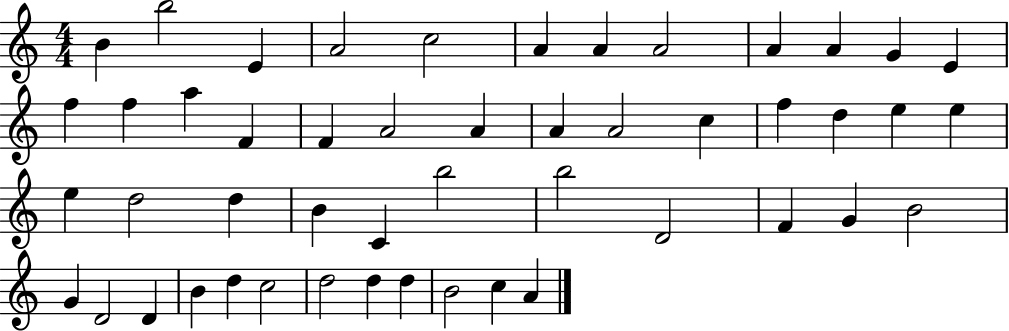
{
  \clef treble
  \numericTimeSignature
  \time 4/4
  \key c \major
  b'4 b''2 e'4 | a'2 c''2 | a'4 a'4 a'2 | a'4 a'4 g'4 e'4 | \break f''4 f''4 a''4 f'4 | f'4 a'2 a'4 | a'4 a'2 c''4 | f''4 d''4 e''4 e''4 | \break e''4 d''2 d''4 | b'4 c'4 b''2 | b''2 d'2 | f'4 g'4 b'2 | \break g'4 d'2 d'4 | b'4 d''4 c''2 | d''2 d''4 d''4 | b'2 c''4 a'4 | \break \bar "|."
}